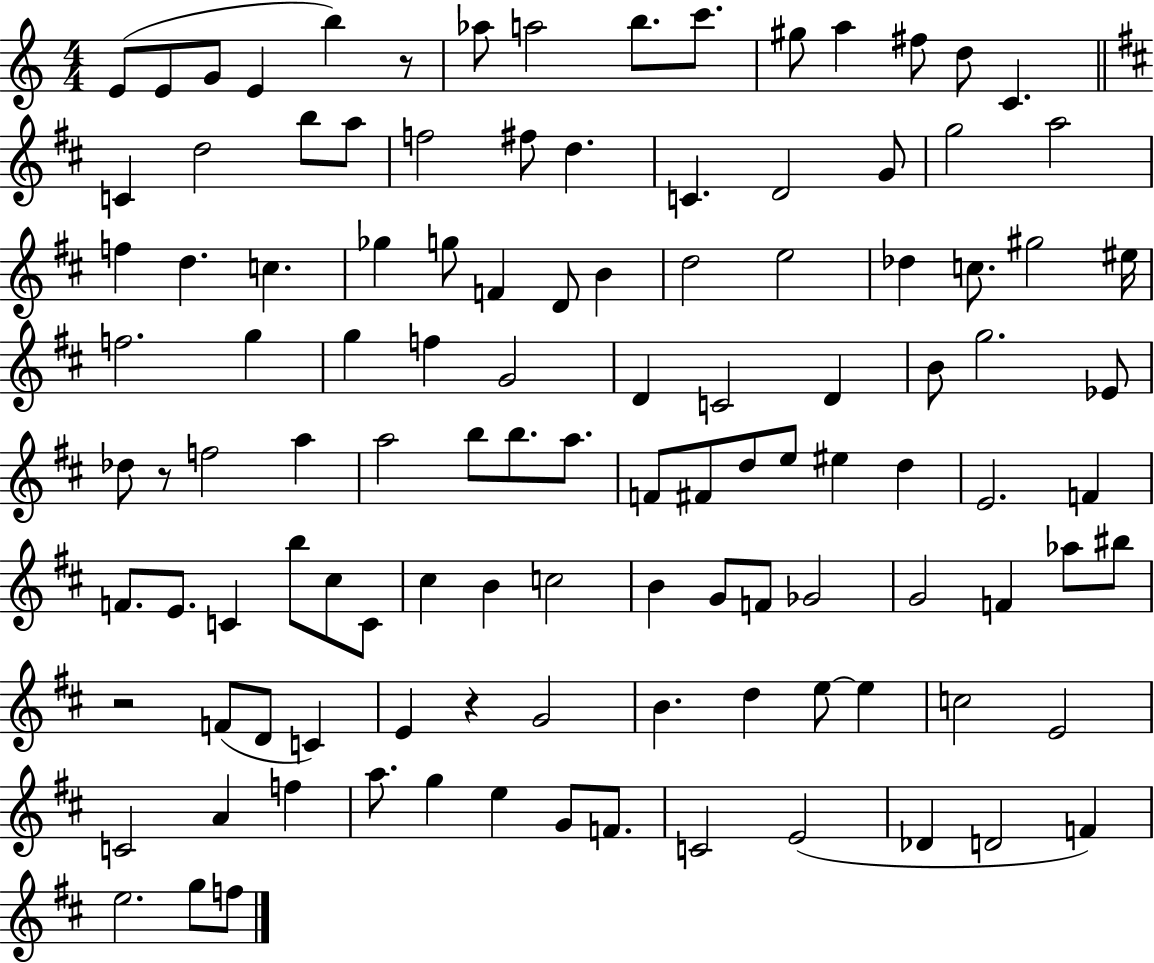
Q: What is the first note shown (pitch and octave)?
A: E4